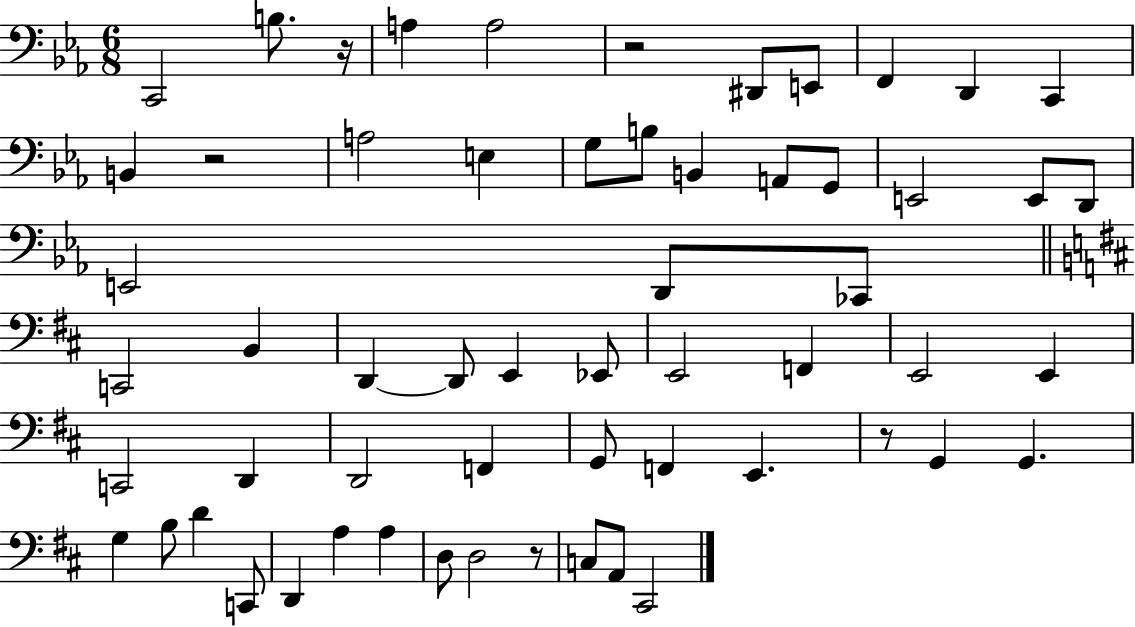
{
  \clef bass
  \numericTimeSignature
  \time 6/8
  \key ees \major
  c,2 b8. r16 | a4 a2 | r2 dis,8 e,8 | f,4 d,4 c,4 | \break b,4 r2 | a2 e4 | g8 b8 b,4 a,8 g,8 | e,2 e,8 d,8 | \break e,2 d,8 ces,8 | \bar "||" \break \key b \minor c,2 b,4 | d,4~ d,8 e,4 ees,8 | e,2 f,4 | e,2 e,4 | \break c,2 d,4 | d,2 f,4 | g,8 f,4 e,4. | r8 g,4 g,4. | \break g4 b8 d'4 c,8 | d,4 a4 a4 | d8 d2 r8 | c8 a,8 cis,2 | \break \bar "|."
}